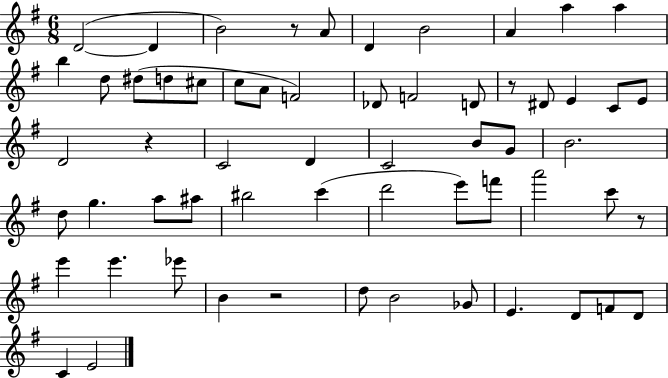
X:1
T:
M:6/8
L:1/8
K:G
(D4- D2 | B4) z A | D2 B4 | A2 a2 a2 |
b2 d (^d =d ^c | c A =F4) | _D =F4 =D | z ^D E2 C E |
D4 z2 | C4 D2 | C4 B G | B6 |
d g3 a ^a | ^b4 (c'2 | d'4 e') =f' | a'4 c' z |
e'2 e'3 _e' | B2 z4 | d B4 _G | E3 D =F D |
C2 E4 |]